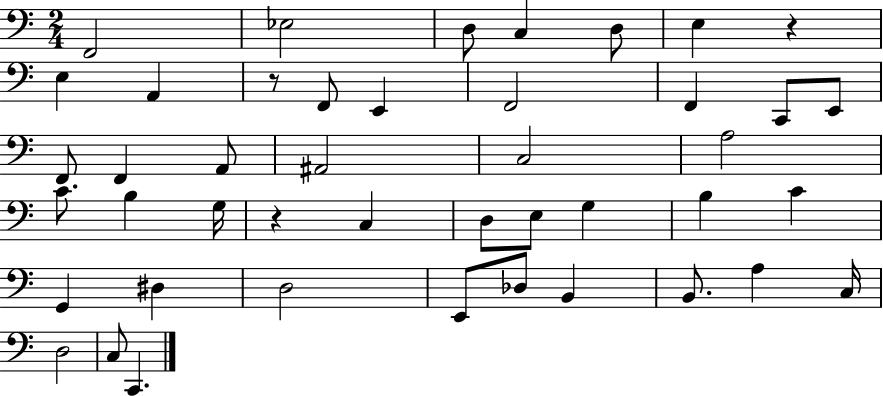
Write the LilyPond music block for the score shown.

{
  \clef bass
  \numericTimeSignature
  \time 2/4
  \key c \major
  f,2 | ees2 | d8 c4 d8 | e4 r4 | \break e4 a,4 | r8 f,8 e,4 | f,2 | f,4 c,8 e,8 | \break f,8 f,4 a,8 | ais,2 | c2 | a2 | \break c'8. b4 g16 | r4 c4 | d8 e8 g4 | b4 c'4 | \break g,4 dis4 | d2 | e,8 des8 b,4 | b,8. a4 c16 | \break d2 | c8 c,4. | \bar "|."
}